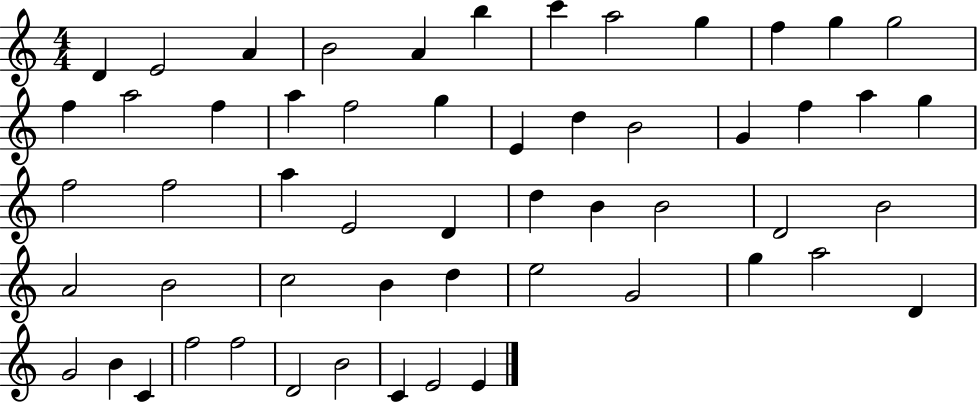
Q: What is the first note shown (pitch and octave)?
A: D4